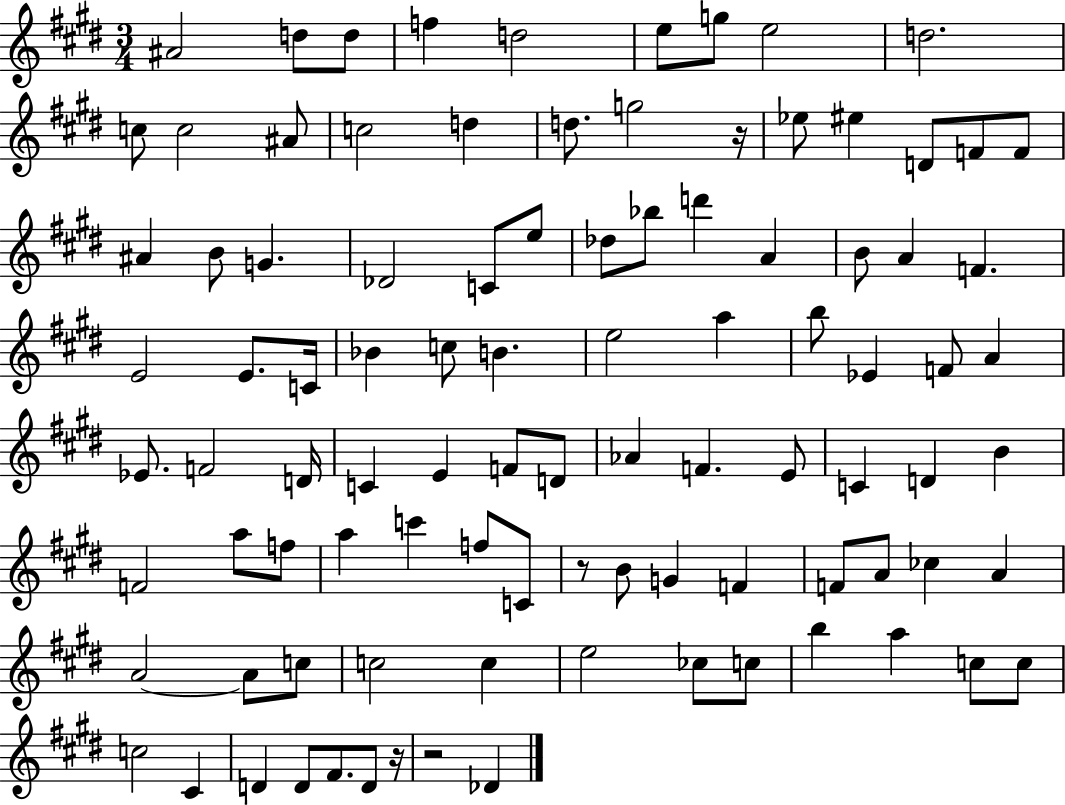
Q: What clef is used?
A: treble